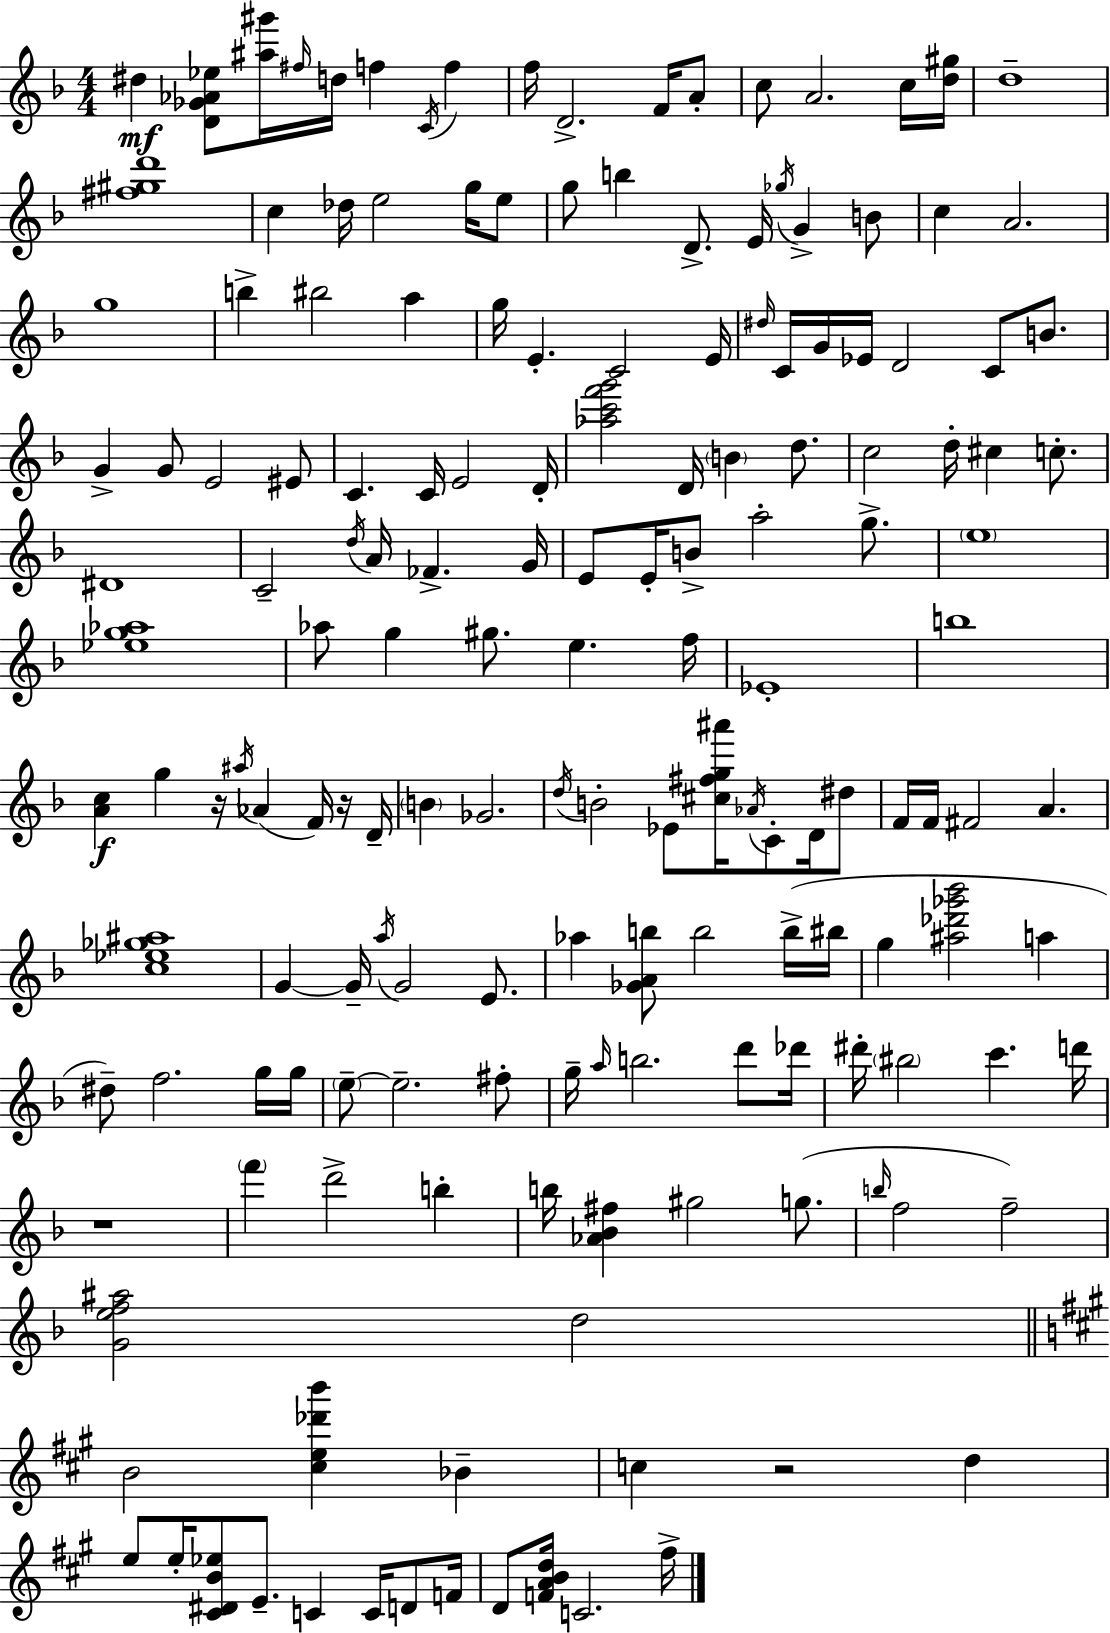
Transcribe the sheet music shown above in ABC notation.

X:1
T:
M:4/4
L:1/8
K:F
!mf!^d2 [=D_G_A_e] [^a^g']/2 {^f/2} =d/2 =f2 {/C/2} =f2 | f/2 !accent!D6 F/2 .A | c A6 c/2 [d^g]/2 | !tenuto!d8 |
[^f^gd']8 | c2 _d/2 e4 g/2 e | g =b2 !accent!D3/2 E/2 {/_g/2} !accent!=G2 =B | c2 A6 |
g8 | !accent!=b2 ^b4 a2 | g/2 .E3 C4 E/2 | {^d/2} C/2 G/2 _E/2 =D4 C =B3/2 |
!accent!G2 G E4 ^E | C3 C/2 E4 .D/2 | [_ac'f'g']4 D/2 =B2 d3/2 | c4 .d/2 ^c2 .=c3/2 |
^D8 | !tenuto!C4 {/d/2} A/2 !accent!_F3 G/2 | E .E/2 !accent!=B .a4 !accent!g3/2 | e8 |
[_eg_a]8 | _a g2 ^g3/2 e3 f/2 | ._E8 | =b8 |
!f![Ac]2 g2 z/2 {/^a/2} (_A2 F/2) z/2 !tenuto!D/2 | =B2 _G6 | {/d/2} .=B4 _E [^c^fg^a']/2 {/_A/2} .=C D/2 ^d | F/2 F/2 ^F4 A3 |
[c_e_g^a]8 | G2- !tenuto!G/2 {/a/2} G4 E3/2 | _a2 [_G=A=b] =b4 (!accent!=b/2 ^b/2 | g2 [^a_d'_g'b']4 =a2 |
!tenuto!^d) f6 g/2 g/2 | !tenuto!e- !tenuto!e6 .^f | !tenuto!g/2 {a/2} =b6 d' _d'/2 | .^d'/2 ^b4 c'3 =d'/2 |
z8 | f'2 !accent!d'4 .=b2 | =b/2 [_A_B^f]2 ^g4 (=g3/2 | {=b/2} f4 !tenuto!f4) |
[Gef^a]4 d4 ||
K:A
B4 [ce_d'b']2 !tenuto!_B2 | =c2 z4 d2 | e .e/2 [C^DB_e] !tenuto!=E3/2 =C2 =C/2 =D =F/2 | D [=FABd]/2 =C6 !accent!^f/2 |]